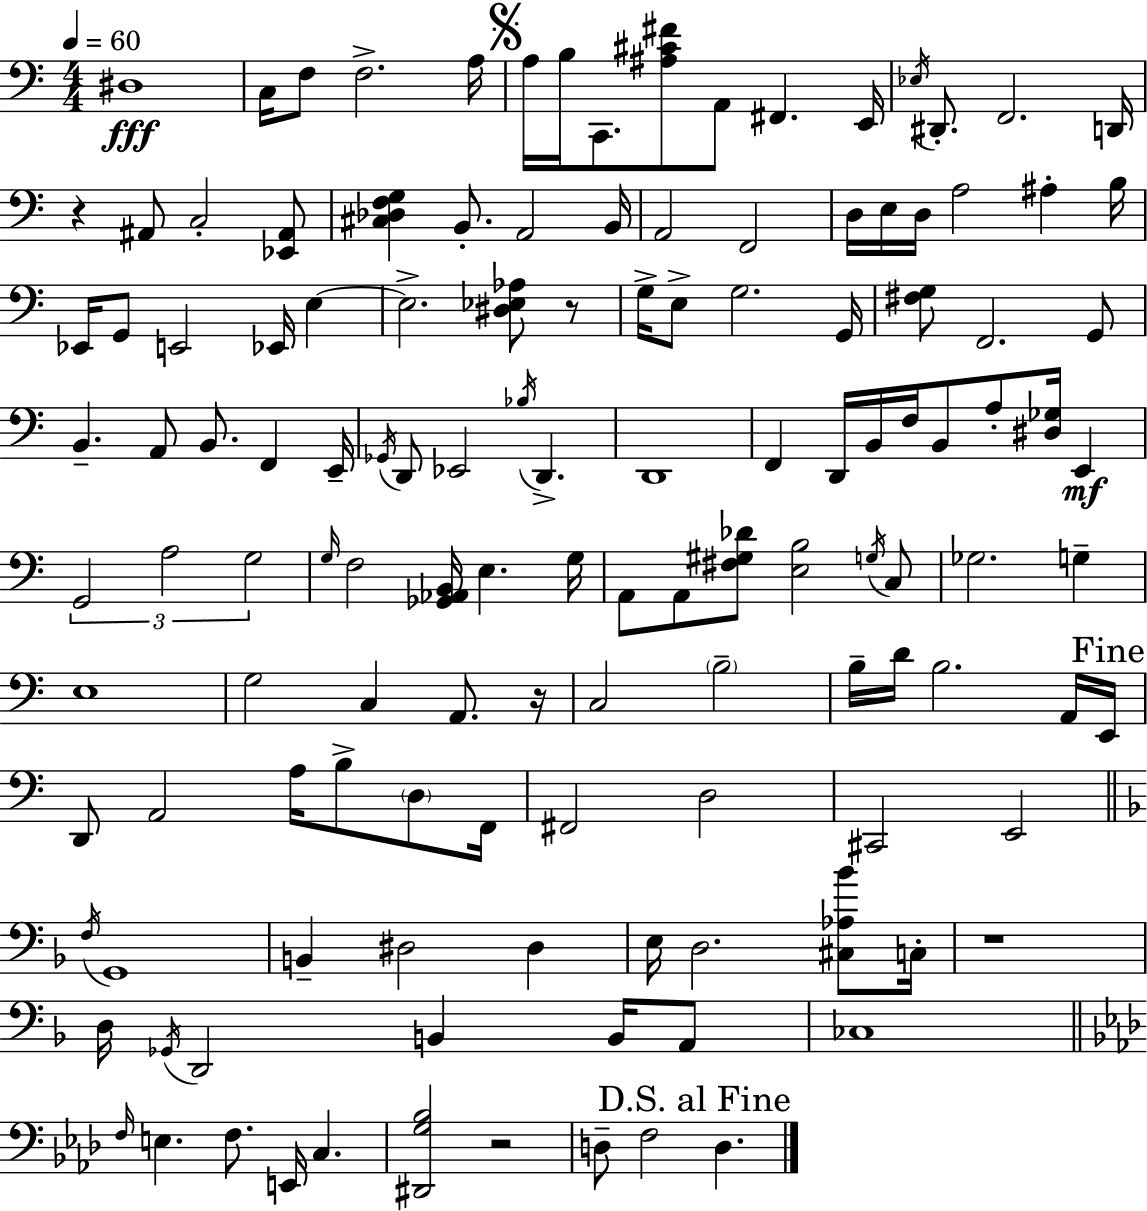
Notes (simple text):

D#3/w C3/s F3/e F3/h. A3/s A3/s B3/s C2/e. [A#3,C#4,F#4]/e A2/e F#2/q. E2/s {Eb3/s} D#2/e. F2/h. D2/s R/q A#2/e C3/h [Eb2,A#2]/e [C#3,Db3,F3,G3]/q B2/e. A2/h B2/s A2/h F2/h D3/s E3/s D3/s A3/h A#3/q B3/s Eb2/s G2/e E2/h Eb2/s E3/q E3/h. [D#3,Eb3,Ab3]/e R/e G3/s E3/e G3/h. G2/s [F#3,G3]/e F2/h. G2/e B2/q. A2/e B2/e. F2/q E2/s {Gb2/s} D2/e Eb2/h {Bb3/s} D2/q. D2/w F2/q D2/s B2/s F3/s B2/e A3/e [D#3,Gb3]/s E2/q 3(G2/h A3/h G3/h) {G3/s} F3/h [Gb2,Ab2,B2]/s E3/q. G3/s A2/e A2/e [F#3,G#3,Db4]/e [E3,B3]/h {G3/s} C3/e Gb3/h. G3/q E3/w G3/h C3/q A2/e. R/s C3/h B3/h B3/s D4/s B3/h. A2/s E2/s D2/e A2/h A3/s B3/e D3/e F2/s F#2/h D3/h C#2/h E2/h {F3/s} G2/w B2/q D#3/h D#3/q E3/s D3/h. [C#3,Ab3,Bb4]/e C3/s R/w D3/s {Gb2/s} D2/h B2/q B2/s A2/e Cb3/w {F3/s} E3/q. F3/e. E2/s C3/q. [D#2,G3,Bb3]/h R/h D3/e F3/h D3/q.